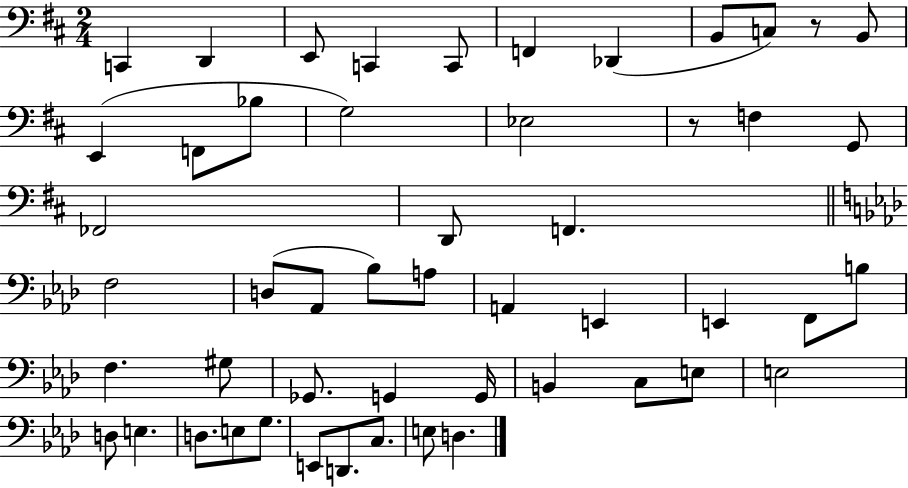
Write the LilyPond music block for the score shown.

{
  \clef bass
  \numericTimeSignature
  \time 2/4
  \key d \major
  c,4 d,4 | e,8 c,4 c,8 | f,4 des,4( | b,8 c8) r8 b,8 | \break e,4( f,8 bes8 | g2) | ees2 | r8 f4 g,8 | \break fes,2 | d,8 f,4. | \bar "||" \break \key f \minor f2 | d8( aes,8 bes8) a8 | a,4 e,4 | e,4 f,8 b8 | \break f4. gis8 | ges,8. g,4 g,16 | b,4 c8 e8 | e2 | \break d8 e4. | d8. e8 g8. | e,8 d,8. c8. | e8 d4. | \break \bar "|."
}